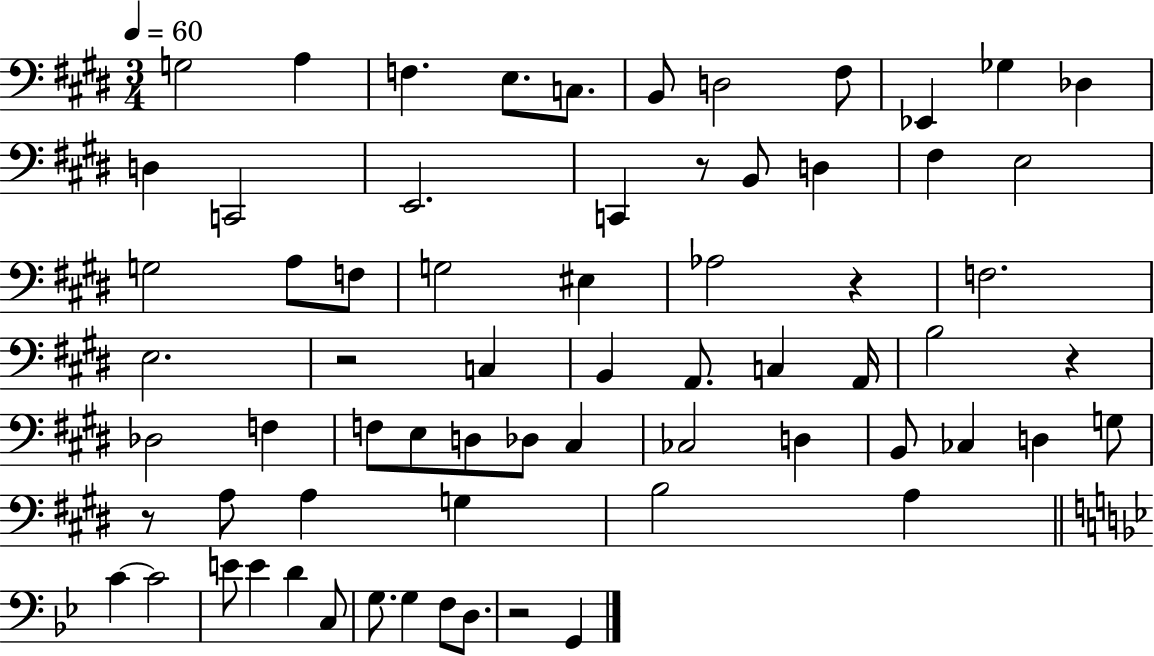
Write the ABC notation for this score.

X:1
T:
M:3/4
L:1/8
Q:1/4=60
K:E clef=bass
=G,4 A,2 | =F,3 E,3/2 =C,3/2 | B,, =D,4 F, | _E,,2 _G,2 _D,2 |
=D,2 =C,,4 | E,,6 | =C,,2 z B,, =D,2 | F,2 E,4 |
=G,4 A, =F, | =G,4 ^E,2 | _A,4 z2 | =F,6 |
E,6 | z4 =C,2 | B,,2 A,,3/2 =C,2 A,,/2 | B,4 z2 |
_D,4 =F,2 | =F, E, =D, _D, C,2 | _C,4 =D,2 | B,, _C,2 =D,2 =G, |
z A, A,2 =G,2 | B,4 A,2 ||
K:Bb clef=bass
C2- C4 | =E =E2 D2 C, | G,3/2 G,2 F, D,3/2 | z4 G,,2 |]